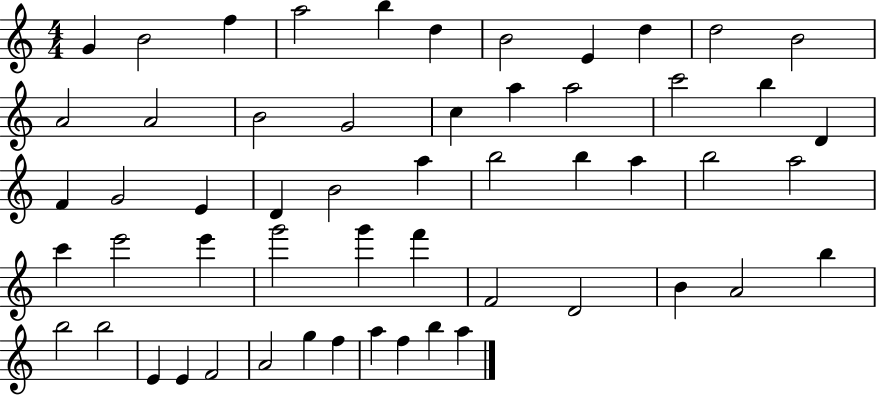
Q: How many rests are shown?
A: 0